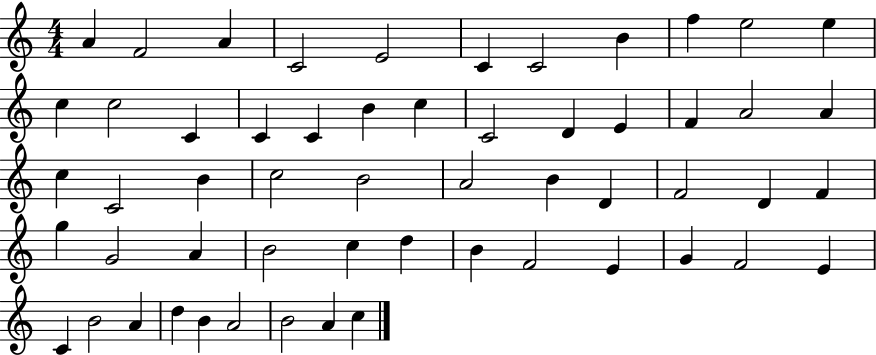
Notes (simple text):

A4/q F4/h A4/q C4/h E4/h C4/q C4/h B4/q F5/q E5/h E5/q C5/q C5/h C4/q C4/q C4/q B4/q C5/q C4/h D4/q E4/q F4/q A4/h A4/q C5/q C4/h B4/q C5/h B4/h A4/h B4/q D4/q F4/h D4/q F4/q G5/q G4/h A4/q B4/h C5/q D5/q B4/q F4/h E4/q G4/q F4/h E4/q C4/q B4/h A4/q D5/q B4/q A4/h B4/h A4/q C5/q